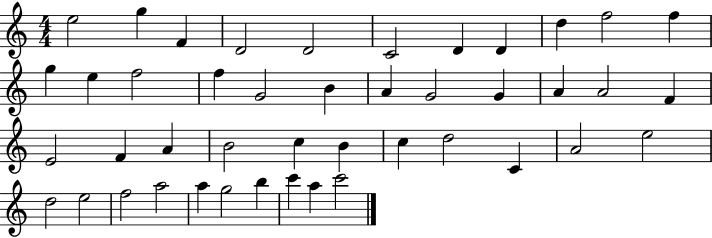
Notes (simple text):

E5/h G5/q F4/q D4/h D4/h C4/h D4/q D4/q D5/q F5/h F5/q G5/q E5/q F5/h F5/q G4/h B4/q A4/q G4/h G4/q A4/q A4/h F4/q E4/h F4/q A4/q B4/h C5/q B4/q C5/q D5/h C4/q A4/h E5/h D5/h E5/h F5/h A5/h A5/q G5/h B5/q C6/q A5/q C6/h